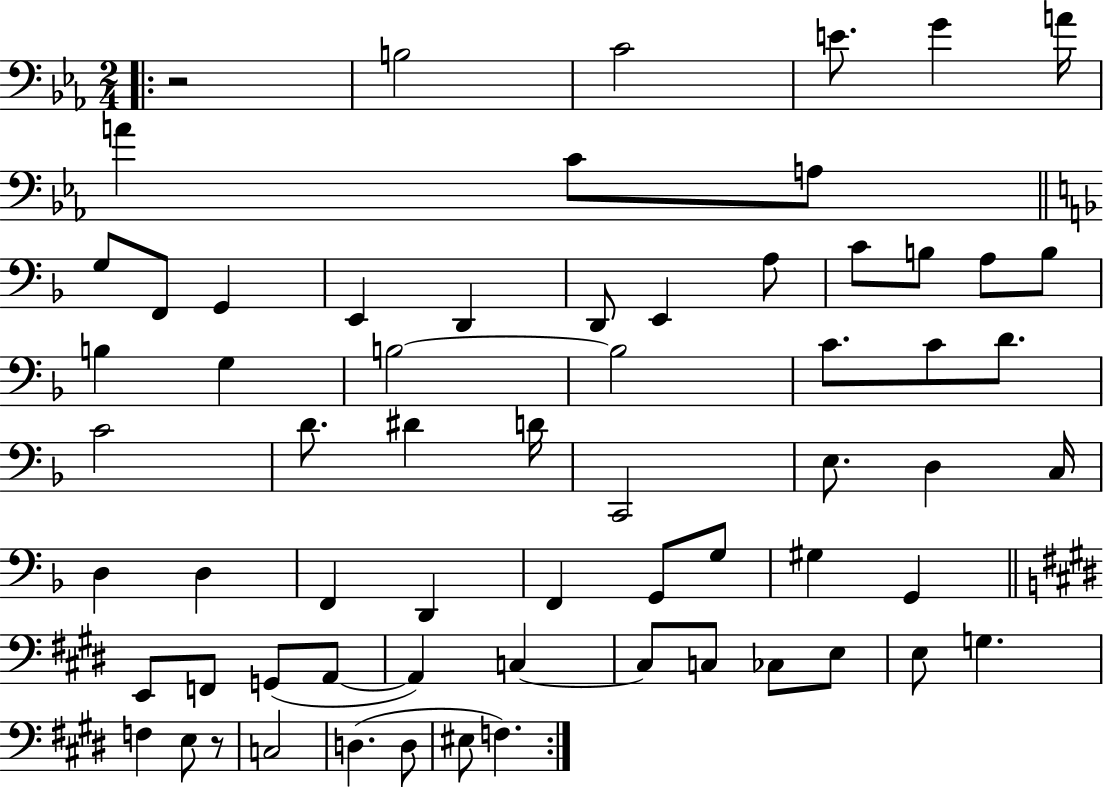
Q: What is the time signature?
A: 2/4